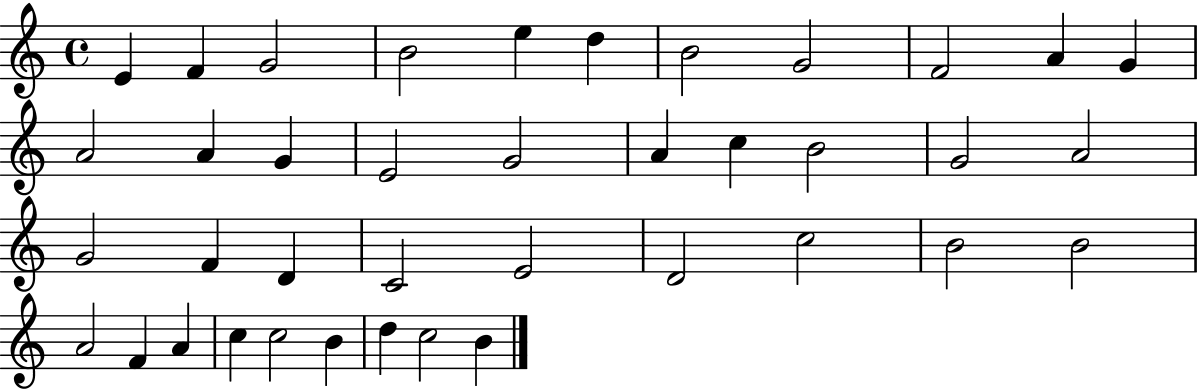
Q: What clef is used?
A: treble